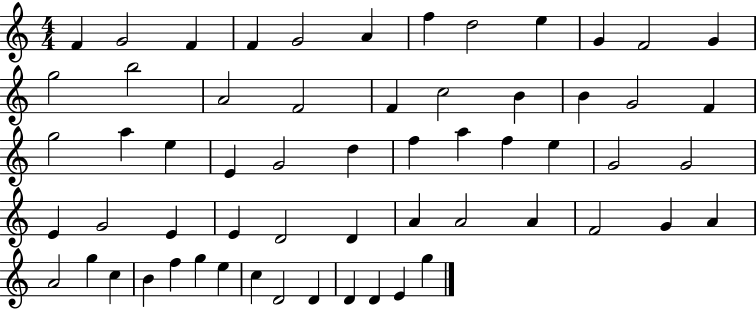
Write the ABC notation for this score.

X:1
T:
M:4/4
L:1/8
K:C
F2 G4 F2 | F2 G4 A2 | f2 d4 e2 | G2 F4 G2 |
g4 b4 | A4 F4 | F2 c4 B2 | B2 G4 F2 |
g4 a2 e2 | E2 G4 d2 | f2 a2 f2 e2 | G4 G4 |
E2 G4 E2 | E2 D4 D2 | A2 A4 A2 | F4 G2 A2 |
A4 g2 c2 | B2 f2 g2 e2 | c2 D4 D2 | D2 D2 E2 g2 |]